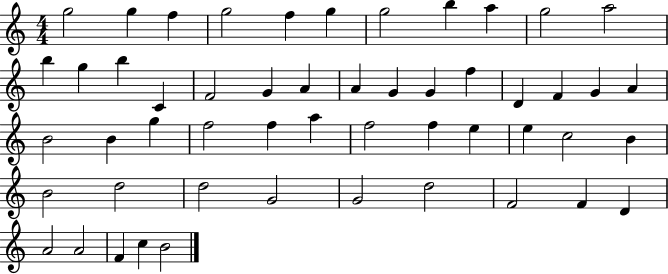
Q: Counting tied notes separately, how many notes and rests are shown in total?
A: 52